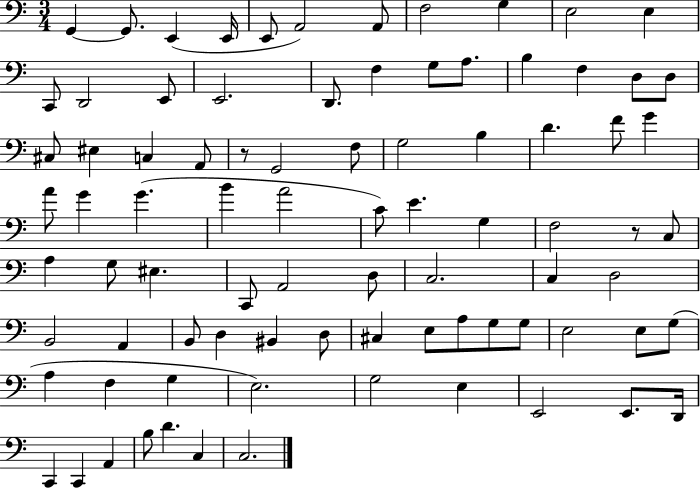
G2/q G2/e. E2/q E2/s E2/e A2/h A2/e F3/h G3/q E3/h E3/q C2/e D2/h E2/e E2/h. D2/e. F3/q G3/e A3/e. B3/q F3/q D3/e D3/e C#3/e E#3/q C3/q A2/e R/e G2/h F3/e G3/h B3/q D4/q. F4/e G4/q A4/e G4/q G4/q. B4/q A4/h C4/e E4/q. G3/q F3/h R/e C3/e A3/q G3/e E#3/q. C2/e A2/h D3/e C3/h. C3/q D3/h B2/h A2/q B2/e D3/q B#2/q D3/e C#3/q E3/e A3/e G3/e G3/e E3/h E3/e G3/e A3/q F3/q G3/q E3/h. G3/h E3/q E2/h E2/e. D2/s C2/q C2/q A2/q B3/e D4/q. C3/q C3/h.